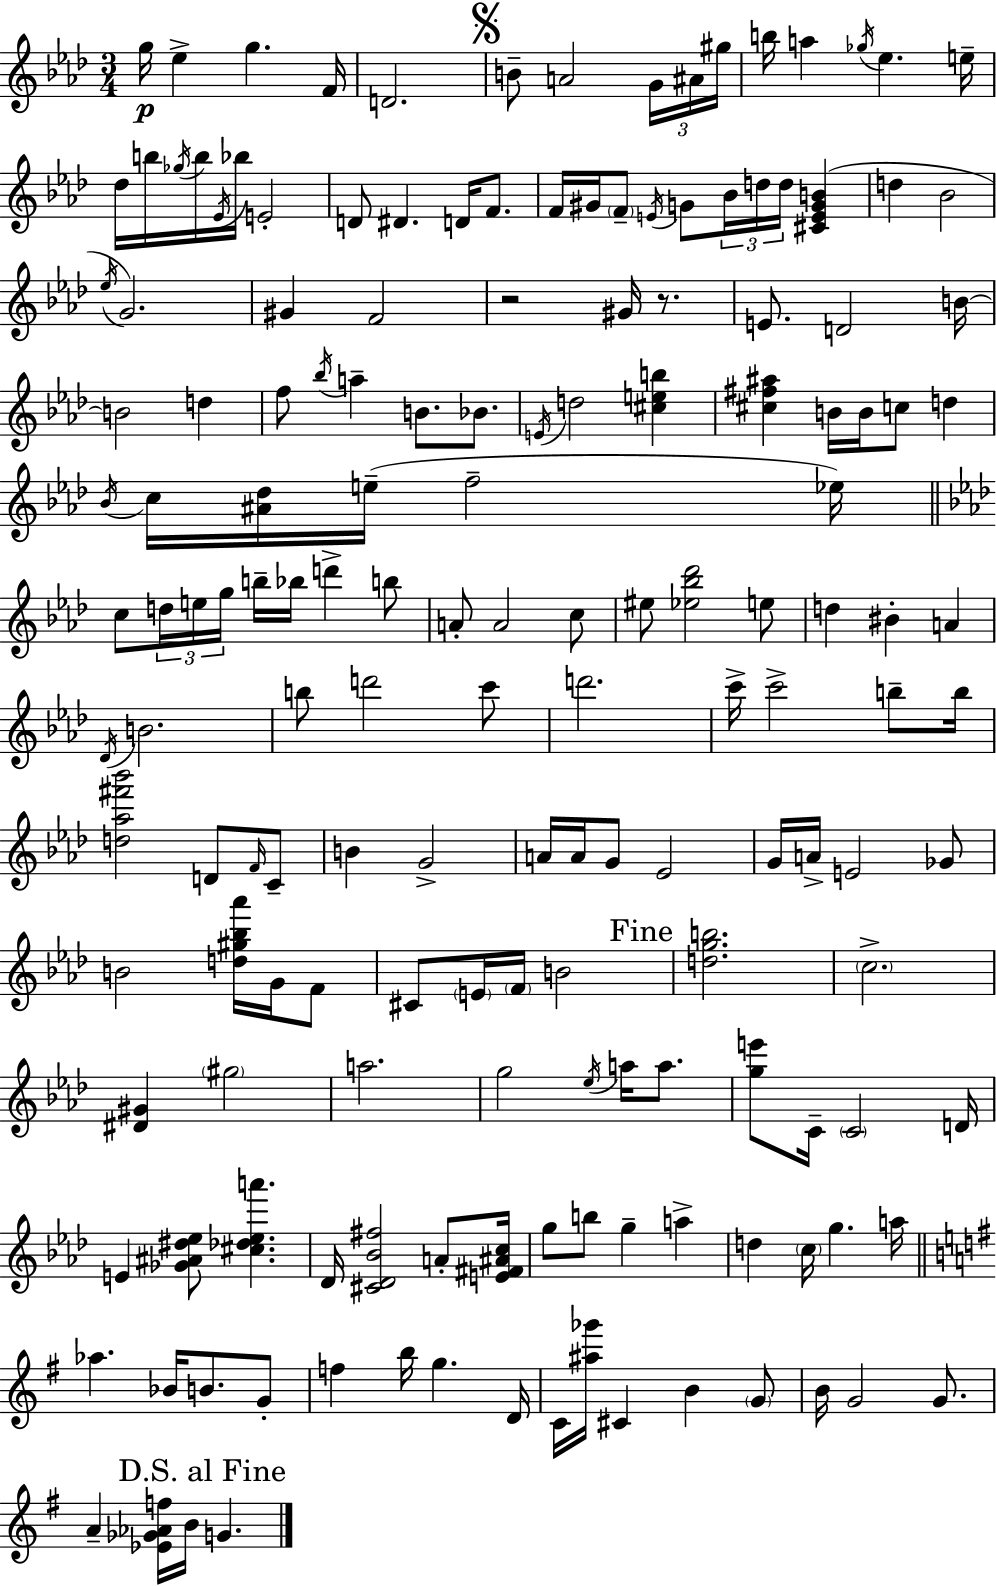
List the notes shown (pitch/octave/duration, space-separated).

G5/s Eb5/q G5/q. F4/s D4/h. B4/e A4/h 3(G4/s A#4/s G#5/s) B5/s A5/q {Gb5/s} Eb5/q. E5/s Db5/s B5/s {Gb5/s} B5/s {Eb4/s} Bb5/s E4/h D4/e D#4/q. D4/s F4/e. F4/s G#4/s F4/e {E4/s} G4/e 3(Bb4/s D5/s D5/s) [C#4,E4,G4,B4]/q D5/q Bb4/h {Eb5/s} G4/h. G#4/q F4/h R/h G#4/s R/e. E4/e. D4/h B4/s B4/h D5/q F5/e {Bb5/s} A5/q B4/e. Bb4/e. {E4/s} D5/h [C#5,E5,B5]/q [C#5,F#5,A#5]/q B4/s B4/s C5/e D5/q {Bb4/s} C5/s [A#4,Db5]/s E5/s F5/h Eb5/s C5/e 3(D5/s E5/s G5/s) B5/s Bb5/s D6/q B5/e A4/e A4/h C5/e E#5/e [Eb5,Bb5,Db6]/h E5/e D5/q B#4/q A4/q {Db4/s} B4/h. B5/e D6/h C6/e D6/h. C6/s C6/h B5/e B5/s [D5,Ab5,F#6,Bb6]/h D4/e {F4/s} C4/e B4/q G4/h A4/s A4/s G4/e Eb4/h G4/s A4/s E4/h Gb4/e B4/h [D5,G#5,Bb5,Ab6]/s G4/s F4/e C#4/e E4/s F4/s B4/h [D5,G5,B5]/h. C5/h. [D#4,G#4]/q G#5/h A5/h. G5/h {Eb5/s} A5/s A5/e. [G5,E6]/e C4/s C4/h D4/s E4/q [Gb4,A#4,D#5,Eb5]/e [C#5,Db5,Eb5,A6]/q. Db4/s [C#4,Db4,Bb4,F#5]/h A4/e [E4,F#4,A#4,C5]/s G5/e B5/e G5/q A5/q D5/q C5/s G5/q. A5/s Ab5/q. Bb4/s B4/e. G4/e F5/q B5/s G5/q. D4/s C4/s [A#5,Gb6]/s C#4/q B4/q G4/e B4/s G4/h G4/e. A4/q [Eb4,Gb4,Ab4,F5]/s B4/s G4/q.